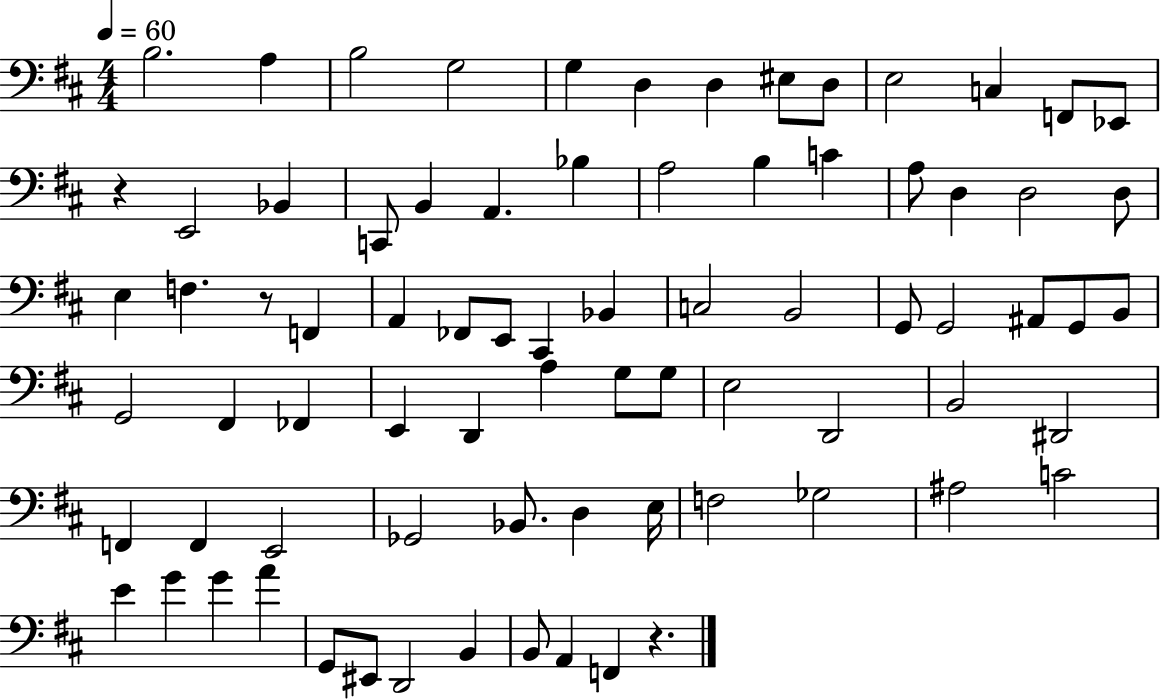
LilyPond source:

{
  \clef bass
  \numericTimeSignature
  \time 4/4
  \key d \major
  \tempo 4 = 60
  b2. a4 | b2 g2 | g4 d4 d4 eis8 d8 | e2 c4 f,8 ees,8 | \break r4 e,2 bes,4 | c,8 b,4 a,4. bes4 | a2 b4 c'4 | a8 d4 d2 d8 | \break e4 f4. r8 f,4 | a,4 fes,8 e,8 cis,4 bes,4 | c2 b,2 | g,8 g,2 ais,8 g,8 b,8 | \break g,2 fis,4 fes,4 | e,4 d,4 a4 g8 g8 | e2 d,2 | b,2 dis,2 | \break f,4 f,4 e,2 | ges,2 bes,8. d4 e16 | f2 ges2 | ais2 c'2 | \break e'4 g'4 g'4 a'4 | g,8 eis,8 d,2 b,4 | b,8 a,4 f,4 r4. | \bar "|."
}